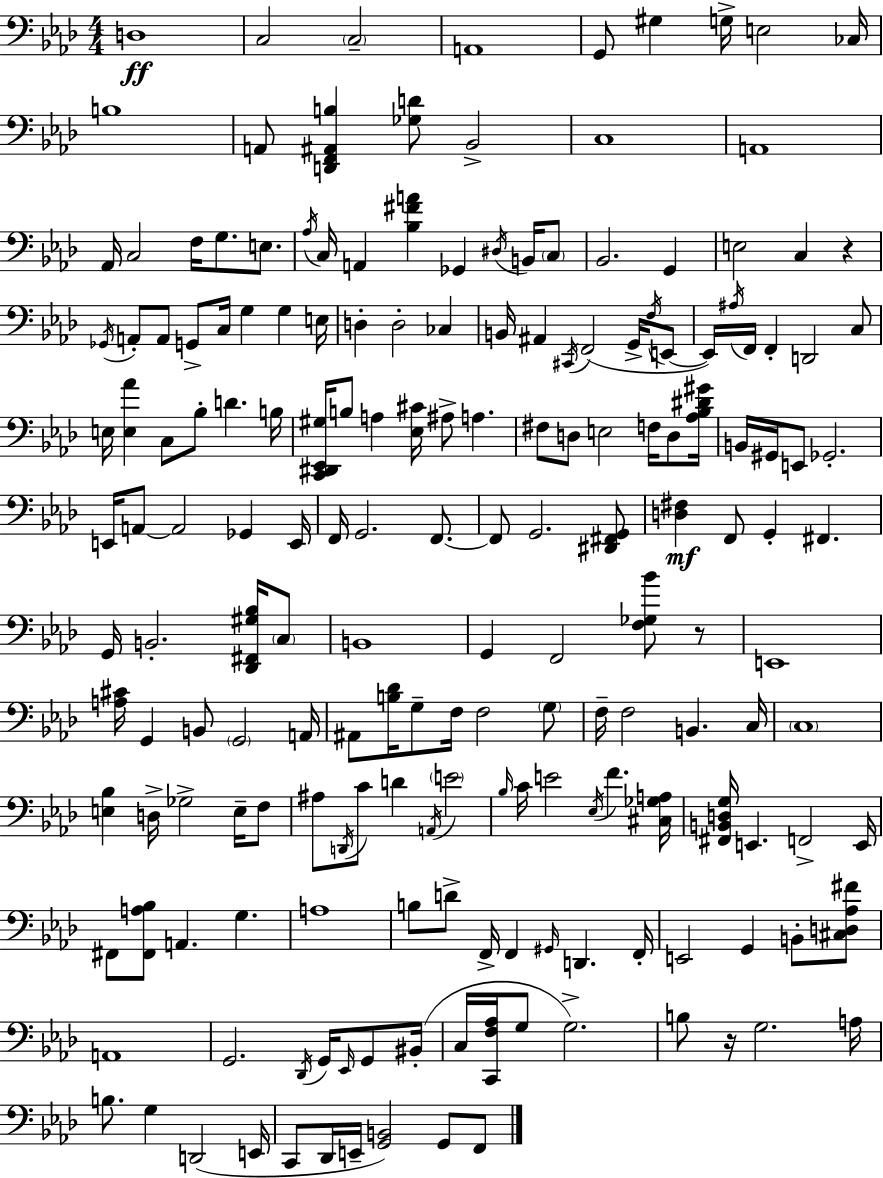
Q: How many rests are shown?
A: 3